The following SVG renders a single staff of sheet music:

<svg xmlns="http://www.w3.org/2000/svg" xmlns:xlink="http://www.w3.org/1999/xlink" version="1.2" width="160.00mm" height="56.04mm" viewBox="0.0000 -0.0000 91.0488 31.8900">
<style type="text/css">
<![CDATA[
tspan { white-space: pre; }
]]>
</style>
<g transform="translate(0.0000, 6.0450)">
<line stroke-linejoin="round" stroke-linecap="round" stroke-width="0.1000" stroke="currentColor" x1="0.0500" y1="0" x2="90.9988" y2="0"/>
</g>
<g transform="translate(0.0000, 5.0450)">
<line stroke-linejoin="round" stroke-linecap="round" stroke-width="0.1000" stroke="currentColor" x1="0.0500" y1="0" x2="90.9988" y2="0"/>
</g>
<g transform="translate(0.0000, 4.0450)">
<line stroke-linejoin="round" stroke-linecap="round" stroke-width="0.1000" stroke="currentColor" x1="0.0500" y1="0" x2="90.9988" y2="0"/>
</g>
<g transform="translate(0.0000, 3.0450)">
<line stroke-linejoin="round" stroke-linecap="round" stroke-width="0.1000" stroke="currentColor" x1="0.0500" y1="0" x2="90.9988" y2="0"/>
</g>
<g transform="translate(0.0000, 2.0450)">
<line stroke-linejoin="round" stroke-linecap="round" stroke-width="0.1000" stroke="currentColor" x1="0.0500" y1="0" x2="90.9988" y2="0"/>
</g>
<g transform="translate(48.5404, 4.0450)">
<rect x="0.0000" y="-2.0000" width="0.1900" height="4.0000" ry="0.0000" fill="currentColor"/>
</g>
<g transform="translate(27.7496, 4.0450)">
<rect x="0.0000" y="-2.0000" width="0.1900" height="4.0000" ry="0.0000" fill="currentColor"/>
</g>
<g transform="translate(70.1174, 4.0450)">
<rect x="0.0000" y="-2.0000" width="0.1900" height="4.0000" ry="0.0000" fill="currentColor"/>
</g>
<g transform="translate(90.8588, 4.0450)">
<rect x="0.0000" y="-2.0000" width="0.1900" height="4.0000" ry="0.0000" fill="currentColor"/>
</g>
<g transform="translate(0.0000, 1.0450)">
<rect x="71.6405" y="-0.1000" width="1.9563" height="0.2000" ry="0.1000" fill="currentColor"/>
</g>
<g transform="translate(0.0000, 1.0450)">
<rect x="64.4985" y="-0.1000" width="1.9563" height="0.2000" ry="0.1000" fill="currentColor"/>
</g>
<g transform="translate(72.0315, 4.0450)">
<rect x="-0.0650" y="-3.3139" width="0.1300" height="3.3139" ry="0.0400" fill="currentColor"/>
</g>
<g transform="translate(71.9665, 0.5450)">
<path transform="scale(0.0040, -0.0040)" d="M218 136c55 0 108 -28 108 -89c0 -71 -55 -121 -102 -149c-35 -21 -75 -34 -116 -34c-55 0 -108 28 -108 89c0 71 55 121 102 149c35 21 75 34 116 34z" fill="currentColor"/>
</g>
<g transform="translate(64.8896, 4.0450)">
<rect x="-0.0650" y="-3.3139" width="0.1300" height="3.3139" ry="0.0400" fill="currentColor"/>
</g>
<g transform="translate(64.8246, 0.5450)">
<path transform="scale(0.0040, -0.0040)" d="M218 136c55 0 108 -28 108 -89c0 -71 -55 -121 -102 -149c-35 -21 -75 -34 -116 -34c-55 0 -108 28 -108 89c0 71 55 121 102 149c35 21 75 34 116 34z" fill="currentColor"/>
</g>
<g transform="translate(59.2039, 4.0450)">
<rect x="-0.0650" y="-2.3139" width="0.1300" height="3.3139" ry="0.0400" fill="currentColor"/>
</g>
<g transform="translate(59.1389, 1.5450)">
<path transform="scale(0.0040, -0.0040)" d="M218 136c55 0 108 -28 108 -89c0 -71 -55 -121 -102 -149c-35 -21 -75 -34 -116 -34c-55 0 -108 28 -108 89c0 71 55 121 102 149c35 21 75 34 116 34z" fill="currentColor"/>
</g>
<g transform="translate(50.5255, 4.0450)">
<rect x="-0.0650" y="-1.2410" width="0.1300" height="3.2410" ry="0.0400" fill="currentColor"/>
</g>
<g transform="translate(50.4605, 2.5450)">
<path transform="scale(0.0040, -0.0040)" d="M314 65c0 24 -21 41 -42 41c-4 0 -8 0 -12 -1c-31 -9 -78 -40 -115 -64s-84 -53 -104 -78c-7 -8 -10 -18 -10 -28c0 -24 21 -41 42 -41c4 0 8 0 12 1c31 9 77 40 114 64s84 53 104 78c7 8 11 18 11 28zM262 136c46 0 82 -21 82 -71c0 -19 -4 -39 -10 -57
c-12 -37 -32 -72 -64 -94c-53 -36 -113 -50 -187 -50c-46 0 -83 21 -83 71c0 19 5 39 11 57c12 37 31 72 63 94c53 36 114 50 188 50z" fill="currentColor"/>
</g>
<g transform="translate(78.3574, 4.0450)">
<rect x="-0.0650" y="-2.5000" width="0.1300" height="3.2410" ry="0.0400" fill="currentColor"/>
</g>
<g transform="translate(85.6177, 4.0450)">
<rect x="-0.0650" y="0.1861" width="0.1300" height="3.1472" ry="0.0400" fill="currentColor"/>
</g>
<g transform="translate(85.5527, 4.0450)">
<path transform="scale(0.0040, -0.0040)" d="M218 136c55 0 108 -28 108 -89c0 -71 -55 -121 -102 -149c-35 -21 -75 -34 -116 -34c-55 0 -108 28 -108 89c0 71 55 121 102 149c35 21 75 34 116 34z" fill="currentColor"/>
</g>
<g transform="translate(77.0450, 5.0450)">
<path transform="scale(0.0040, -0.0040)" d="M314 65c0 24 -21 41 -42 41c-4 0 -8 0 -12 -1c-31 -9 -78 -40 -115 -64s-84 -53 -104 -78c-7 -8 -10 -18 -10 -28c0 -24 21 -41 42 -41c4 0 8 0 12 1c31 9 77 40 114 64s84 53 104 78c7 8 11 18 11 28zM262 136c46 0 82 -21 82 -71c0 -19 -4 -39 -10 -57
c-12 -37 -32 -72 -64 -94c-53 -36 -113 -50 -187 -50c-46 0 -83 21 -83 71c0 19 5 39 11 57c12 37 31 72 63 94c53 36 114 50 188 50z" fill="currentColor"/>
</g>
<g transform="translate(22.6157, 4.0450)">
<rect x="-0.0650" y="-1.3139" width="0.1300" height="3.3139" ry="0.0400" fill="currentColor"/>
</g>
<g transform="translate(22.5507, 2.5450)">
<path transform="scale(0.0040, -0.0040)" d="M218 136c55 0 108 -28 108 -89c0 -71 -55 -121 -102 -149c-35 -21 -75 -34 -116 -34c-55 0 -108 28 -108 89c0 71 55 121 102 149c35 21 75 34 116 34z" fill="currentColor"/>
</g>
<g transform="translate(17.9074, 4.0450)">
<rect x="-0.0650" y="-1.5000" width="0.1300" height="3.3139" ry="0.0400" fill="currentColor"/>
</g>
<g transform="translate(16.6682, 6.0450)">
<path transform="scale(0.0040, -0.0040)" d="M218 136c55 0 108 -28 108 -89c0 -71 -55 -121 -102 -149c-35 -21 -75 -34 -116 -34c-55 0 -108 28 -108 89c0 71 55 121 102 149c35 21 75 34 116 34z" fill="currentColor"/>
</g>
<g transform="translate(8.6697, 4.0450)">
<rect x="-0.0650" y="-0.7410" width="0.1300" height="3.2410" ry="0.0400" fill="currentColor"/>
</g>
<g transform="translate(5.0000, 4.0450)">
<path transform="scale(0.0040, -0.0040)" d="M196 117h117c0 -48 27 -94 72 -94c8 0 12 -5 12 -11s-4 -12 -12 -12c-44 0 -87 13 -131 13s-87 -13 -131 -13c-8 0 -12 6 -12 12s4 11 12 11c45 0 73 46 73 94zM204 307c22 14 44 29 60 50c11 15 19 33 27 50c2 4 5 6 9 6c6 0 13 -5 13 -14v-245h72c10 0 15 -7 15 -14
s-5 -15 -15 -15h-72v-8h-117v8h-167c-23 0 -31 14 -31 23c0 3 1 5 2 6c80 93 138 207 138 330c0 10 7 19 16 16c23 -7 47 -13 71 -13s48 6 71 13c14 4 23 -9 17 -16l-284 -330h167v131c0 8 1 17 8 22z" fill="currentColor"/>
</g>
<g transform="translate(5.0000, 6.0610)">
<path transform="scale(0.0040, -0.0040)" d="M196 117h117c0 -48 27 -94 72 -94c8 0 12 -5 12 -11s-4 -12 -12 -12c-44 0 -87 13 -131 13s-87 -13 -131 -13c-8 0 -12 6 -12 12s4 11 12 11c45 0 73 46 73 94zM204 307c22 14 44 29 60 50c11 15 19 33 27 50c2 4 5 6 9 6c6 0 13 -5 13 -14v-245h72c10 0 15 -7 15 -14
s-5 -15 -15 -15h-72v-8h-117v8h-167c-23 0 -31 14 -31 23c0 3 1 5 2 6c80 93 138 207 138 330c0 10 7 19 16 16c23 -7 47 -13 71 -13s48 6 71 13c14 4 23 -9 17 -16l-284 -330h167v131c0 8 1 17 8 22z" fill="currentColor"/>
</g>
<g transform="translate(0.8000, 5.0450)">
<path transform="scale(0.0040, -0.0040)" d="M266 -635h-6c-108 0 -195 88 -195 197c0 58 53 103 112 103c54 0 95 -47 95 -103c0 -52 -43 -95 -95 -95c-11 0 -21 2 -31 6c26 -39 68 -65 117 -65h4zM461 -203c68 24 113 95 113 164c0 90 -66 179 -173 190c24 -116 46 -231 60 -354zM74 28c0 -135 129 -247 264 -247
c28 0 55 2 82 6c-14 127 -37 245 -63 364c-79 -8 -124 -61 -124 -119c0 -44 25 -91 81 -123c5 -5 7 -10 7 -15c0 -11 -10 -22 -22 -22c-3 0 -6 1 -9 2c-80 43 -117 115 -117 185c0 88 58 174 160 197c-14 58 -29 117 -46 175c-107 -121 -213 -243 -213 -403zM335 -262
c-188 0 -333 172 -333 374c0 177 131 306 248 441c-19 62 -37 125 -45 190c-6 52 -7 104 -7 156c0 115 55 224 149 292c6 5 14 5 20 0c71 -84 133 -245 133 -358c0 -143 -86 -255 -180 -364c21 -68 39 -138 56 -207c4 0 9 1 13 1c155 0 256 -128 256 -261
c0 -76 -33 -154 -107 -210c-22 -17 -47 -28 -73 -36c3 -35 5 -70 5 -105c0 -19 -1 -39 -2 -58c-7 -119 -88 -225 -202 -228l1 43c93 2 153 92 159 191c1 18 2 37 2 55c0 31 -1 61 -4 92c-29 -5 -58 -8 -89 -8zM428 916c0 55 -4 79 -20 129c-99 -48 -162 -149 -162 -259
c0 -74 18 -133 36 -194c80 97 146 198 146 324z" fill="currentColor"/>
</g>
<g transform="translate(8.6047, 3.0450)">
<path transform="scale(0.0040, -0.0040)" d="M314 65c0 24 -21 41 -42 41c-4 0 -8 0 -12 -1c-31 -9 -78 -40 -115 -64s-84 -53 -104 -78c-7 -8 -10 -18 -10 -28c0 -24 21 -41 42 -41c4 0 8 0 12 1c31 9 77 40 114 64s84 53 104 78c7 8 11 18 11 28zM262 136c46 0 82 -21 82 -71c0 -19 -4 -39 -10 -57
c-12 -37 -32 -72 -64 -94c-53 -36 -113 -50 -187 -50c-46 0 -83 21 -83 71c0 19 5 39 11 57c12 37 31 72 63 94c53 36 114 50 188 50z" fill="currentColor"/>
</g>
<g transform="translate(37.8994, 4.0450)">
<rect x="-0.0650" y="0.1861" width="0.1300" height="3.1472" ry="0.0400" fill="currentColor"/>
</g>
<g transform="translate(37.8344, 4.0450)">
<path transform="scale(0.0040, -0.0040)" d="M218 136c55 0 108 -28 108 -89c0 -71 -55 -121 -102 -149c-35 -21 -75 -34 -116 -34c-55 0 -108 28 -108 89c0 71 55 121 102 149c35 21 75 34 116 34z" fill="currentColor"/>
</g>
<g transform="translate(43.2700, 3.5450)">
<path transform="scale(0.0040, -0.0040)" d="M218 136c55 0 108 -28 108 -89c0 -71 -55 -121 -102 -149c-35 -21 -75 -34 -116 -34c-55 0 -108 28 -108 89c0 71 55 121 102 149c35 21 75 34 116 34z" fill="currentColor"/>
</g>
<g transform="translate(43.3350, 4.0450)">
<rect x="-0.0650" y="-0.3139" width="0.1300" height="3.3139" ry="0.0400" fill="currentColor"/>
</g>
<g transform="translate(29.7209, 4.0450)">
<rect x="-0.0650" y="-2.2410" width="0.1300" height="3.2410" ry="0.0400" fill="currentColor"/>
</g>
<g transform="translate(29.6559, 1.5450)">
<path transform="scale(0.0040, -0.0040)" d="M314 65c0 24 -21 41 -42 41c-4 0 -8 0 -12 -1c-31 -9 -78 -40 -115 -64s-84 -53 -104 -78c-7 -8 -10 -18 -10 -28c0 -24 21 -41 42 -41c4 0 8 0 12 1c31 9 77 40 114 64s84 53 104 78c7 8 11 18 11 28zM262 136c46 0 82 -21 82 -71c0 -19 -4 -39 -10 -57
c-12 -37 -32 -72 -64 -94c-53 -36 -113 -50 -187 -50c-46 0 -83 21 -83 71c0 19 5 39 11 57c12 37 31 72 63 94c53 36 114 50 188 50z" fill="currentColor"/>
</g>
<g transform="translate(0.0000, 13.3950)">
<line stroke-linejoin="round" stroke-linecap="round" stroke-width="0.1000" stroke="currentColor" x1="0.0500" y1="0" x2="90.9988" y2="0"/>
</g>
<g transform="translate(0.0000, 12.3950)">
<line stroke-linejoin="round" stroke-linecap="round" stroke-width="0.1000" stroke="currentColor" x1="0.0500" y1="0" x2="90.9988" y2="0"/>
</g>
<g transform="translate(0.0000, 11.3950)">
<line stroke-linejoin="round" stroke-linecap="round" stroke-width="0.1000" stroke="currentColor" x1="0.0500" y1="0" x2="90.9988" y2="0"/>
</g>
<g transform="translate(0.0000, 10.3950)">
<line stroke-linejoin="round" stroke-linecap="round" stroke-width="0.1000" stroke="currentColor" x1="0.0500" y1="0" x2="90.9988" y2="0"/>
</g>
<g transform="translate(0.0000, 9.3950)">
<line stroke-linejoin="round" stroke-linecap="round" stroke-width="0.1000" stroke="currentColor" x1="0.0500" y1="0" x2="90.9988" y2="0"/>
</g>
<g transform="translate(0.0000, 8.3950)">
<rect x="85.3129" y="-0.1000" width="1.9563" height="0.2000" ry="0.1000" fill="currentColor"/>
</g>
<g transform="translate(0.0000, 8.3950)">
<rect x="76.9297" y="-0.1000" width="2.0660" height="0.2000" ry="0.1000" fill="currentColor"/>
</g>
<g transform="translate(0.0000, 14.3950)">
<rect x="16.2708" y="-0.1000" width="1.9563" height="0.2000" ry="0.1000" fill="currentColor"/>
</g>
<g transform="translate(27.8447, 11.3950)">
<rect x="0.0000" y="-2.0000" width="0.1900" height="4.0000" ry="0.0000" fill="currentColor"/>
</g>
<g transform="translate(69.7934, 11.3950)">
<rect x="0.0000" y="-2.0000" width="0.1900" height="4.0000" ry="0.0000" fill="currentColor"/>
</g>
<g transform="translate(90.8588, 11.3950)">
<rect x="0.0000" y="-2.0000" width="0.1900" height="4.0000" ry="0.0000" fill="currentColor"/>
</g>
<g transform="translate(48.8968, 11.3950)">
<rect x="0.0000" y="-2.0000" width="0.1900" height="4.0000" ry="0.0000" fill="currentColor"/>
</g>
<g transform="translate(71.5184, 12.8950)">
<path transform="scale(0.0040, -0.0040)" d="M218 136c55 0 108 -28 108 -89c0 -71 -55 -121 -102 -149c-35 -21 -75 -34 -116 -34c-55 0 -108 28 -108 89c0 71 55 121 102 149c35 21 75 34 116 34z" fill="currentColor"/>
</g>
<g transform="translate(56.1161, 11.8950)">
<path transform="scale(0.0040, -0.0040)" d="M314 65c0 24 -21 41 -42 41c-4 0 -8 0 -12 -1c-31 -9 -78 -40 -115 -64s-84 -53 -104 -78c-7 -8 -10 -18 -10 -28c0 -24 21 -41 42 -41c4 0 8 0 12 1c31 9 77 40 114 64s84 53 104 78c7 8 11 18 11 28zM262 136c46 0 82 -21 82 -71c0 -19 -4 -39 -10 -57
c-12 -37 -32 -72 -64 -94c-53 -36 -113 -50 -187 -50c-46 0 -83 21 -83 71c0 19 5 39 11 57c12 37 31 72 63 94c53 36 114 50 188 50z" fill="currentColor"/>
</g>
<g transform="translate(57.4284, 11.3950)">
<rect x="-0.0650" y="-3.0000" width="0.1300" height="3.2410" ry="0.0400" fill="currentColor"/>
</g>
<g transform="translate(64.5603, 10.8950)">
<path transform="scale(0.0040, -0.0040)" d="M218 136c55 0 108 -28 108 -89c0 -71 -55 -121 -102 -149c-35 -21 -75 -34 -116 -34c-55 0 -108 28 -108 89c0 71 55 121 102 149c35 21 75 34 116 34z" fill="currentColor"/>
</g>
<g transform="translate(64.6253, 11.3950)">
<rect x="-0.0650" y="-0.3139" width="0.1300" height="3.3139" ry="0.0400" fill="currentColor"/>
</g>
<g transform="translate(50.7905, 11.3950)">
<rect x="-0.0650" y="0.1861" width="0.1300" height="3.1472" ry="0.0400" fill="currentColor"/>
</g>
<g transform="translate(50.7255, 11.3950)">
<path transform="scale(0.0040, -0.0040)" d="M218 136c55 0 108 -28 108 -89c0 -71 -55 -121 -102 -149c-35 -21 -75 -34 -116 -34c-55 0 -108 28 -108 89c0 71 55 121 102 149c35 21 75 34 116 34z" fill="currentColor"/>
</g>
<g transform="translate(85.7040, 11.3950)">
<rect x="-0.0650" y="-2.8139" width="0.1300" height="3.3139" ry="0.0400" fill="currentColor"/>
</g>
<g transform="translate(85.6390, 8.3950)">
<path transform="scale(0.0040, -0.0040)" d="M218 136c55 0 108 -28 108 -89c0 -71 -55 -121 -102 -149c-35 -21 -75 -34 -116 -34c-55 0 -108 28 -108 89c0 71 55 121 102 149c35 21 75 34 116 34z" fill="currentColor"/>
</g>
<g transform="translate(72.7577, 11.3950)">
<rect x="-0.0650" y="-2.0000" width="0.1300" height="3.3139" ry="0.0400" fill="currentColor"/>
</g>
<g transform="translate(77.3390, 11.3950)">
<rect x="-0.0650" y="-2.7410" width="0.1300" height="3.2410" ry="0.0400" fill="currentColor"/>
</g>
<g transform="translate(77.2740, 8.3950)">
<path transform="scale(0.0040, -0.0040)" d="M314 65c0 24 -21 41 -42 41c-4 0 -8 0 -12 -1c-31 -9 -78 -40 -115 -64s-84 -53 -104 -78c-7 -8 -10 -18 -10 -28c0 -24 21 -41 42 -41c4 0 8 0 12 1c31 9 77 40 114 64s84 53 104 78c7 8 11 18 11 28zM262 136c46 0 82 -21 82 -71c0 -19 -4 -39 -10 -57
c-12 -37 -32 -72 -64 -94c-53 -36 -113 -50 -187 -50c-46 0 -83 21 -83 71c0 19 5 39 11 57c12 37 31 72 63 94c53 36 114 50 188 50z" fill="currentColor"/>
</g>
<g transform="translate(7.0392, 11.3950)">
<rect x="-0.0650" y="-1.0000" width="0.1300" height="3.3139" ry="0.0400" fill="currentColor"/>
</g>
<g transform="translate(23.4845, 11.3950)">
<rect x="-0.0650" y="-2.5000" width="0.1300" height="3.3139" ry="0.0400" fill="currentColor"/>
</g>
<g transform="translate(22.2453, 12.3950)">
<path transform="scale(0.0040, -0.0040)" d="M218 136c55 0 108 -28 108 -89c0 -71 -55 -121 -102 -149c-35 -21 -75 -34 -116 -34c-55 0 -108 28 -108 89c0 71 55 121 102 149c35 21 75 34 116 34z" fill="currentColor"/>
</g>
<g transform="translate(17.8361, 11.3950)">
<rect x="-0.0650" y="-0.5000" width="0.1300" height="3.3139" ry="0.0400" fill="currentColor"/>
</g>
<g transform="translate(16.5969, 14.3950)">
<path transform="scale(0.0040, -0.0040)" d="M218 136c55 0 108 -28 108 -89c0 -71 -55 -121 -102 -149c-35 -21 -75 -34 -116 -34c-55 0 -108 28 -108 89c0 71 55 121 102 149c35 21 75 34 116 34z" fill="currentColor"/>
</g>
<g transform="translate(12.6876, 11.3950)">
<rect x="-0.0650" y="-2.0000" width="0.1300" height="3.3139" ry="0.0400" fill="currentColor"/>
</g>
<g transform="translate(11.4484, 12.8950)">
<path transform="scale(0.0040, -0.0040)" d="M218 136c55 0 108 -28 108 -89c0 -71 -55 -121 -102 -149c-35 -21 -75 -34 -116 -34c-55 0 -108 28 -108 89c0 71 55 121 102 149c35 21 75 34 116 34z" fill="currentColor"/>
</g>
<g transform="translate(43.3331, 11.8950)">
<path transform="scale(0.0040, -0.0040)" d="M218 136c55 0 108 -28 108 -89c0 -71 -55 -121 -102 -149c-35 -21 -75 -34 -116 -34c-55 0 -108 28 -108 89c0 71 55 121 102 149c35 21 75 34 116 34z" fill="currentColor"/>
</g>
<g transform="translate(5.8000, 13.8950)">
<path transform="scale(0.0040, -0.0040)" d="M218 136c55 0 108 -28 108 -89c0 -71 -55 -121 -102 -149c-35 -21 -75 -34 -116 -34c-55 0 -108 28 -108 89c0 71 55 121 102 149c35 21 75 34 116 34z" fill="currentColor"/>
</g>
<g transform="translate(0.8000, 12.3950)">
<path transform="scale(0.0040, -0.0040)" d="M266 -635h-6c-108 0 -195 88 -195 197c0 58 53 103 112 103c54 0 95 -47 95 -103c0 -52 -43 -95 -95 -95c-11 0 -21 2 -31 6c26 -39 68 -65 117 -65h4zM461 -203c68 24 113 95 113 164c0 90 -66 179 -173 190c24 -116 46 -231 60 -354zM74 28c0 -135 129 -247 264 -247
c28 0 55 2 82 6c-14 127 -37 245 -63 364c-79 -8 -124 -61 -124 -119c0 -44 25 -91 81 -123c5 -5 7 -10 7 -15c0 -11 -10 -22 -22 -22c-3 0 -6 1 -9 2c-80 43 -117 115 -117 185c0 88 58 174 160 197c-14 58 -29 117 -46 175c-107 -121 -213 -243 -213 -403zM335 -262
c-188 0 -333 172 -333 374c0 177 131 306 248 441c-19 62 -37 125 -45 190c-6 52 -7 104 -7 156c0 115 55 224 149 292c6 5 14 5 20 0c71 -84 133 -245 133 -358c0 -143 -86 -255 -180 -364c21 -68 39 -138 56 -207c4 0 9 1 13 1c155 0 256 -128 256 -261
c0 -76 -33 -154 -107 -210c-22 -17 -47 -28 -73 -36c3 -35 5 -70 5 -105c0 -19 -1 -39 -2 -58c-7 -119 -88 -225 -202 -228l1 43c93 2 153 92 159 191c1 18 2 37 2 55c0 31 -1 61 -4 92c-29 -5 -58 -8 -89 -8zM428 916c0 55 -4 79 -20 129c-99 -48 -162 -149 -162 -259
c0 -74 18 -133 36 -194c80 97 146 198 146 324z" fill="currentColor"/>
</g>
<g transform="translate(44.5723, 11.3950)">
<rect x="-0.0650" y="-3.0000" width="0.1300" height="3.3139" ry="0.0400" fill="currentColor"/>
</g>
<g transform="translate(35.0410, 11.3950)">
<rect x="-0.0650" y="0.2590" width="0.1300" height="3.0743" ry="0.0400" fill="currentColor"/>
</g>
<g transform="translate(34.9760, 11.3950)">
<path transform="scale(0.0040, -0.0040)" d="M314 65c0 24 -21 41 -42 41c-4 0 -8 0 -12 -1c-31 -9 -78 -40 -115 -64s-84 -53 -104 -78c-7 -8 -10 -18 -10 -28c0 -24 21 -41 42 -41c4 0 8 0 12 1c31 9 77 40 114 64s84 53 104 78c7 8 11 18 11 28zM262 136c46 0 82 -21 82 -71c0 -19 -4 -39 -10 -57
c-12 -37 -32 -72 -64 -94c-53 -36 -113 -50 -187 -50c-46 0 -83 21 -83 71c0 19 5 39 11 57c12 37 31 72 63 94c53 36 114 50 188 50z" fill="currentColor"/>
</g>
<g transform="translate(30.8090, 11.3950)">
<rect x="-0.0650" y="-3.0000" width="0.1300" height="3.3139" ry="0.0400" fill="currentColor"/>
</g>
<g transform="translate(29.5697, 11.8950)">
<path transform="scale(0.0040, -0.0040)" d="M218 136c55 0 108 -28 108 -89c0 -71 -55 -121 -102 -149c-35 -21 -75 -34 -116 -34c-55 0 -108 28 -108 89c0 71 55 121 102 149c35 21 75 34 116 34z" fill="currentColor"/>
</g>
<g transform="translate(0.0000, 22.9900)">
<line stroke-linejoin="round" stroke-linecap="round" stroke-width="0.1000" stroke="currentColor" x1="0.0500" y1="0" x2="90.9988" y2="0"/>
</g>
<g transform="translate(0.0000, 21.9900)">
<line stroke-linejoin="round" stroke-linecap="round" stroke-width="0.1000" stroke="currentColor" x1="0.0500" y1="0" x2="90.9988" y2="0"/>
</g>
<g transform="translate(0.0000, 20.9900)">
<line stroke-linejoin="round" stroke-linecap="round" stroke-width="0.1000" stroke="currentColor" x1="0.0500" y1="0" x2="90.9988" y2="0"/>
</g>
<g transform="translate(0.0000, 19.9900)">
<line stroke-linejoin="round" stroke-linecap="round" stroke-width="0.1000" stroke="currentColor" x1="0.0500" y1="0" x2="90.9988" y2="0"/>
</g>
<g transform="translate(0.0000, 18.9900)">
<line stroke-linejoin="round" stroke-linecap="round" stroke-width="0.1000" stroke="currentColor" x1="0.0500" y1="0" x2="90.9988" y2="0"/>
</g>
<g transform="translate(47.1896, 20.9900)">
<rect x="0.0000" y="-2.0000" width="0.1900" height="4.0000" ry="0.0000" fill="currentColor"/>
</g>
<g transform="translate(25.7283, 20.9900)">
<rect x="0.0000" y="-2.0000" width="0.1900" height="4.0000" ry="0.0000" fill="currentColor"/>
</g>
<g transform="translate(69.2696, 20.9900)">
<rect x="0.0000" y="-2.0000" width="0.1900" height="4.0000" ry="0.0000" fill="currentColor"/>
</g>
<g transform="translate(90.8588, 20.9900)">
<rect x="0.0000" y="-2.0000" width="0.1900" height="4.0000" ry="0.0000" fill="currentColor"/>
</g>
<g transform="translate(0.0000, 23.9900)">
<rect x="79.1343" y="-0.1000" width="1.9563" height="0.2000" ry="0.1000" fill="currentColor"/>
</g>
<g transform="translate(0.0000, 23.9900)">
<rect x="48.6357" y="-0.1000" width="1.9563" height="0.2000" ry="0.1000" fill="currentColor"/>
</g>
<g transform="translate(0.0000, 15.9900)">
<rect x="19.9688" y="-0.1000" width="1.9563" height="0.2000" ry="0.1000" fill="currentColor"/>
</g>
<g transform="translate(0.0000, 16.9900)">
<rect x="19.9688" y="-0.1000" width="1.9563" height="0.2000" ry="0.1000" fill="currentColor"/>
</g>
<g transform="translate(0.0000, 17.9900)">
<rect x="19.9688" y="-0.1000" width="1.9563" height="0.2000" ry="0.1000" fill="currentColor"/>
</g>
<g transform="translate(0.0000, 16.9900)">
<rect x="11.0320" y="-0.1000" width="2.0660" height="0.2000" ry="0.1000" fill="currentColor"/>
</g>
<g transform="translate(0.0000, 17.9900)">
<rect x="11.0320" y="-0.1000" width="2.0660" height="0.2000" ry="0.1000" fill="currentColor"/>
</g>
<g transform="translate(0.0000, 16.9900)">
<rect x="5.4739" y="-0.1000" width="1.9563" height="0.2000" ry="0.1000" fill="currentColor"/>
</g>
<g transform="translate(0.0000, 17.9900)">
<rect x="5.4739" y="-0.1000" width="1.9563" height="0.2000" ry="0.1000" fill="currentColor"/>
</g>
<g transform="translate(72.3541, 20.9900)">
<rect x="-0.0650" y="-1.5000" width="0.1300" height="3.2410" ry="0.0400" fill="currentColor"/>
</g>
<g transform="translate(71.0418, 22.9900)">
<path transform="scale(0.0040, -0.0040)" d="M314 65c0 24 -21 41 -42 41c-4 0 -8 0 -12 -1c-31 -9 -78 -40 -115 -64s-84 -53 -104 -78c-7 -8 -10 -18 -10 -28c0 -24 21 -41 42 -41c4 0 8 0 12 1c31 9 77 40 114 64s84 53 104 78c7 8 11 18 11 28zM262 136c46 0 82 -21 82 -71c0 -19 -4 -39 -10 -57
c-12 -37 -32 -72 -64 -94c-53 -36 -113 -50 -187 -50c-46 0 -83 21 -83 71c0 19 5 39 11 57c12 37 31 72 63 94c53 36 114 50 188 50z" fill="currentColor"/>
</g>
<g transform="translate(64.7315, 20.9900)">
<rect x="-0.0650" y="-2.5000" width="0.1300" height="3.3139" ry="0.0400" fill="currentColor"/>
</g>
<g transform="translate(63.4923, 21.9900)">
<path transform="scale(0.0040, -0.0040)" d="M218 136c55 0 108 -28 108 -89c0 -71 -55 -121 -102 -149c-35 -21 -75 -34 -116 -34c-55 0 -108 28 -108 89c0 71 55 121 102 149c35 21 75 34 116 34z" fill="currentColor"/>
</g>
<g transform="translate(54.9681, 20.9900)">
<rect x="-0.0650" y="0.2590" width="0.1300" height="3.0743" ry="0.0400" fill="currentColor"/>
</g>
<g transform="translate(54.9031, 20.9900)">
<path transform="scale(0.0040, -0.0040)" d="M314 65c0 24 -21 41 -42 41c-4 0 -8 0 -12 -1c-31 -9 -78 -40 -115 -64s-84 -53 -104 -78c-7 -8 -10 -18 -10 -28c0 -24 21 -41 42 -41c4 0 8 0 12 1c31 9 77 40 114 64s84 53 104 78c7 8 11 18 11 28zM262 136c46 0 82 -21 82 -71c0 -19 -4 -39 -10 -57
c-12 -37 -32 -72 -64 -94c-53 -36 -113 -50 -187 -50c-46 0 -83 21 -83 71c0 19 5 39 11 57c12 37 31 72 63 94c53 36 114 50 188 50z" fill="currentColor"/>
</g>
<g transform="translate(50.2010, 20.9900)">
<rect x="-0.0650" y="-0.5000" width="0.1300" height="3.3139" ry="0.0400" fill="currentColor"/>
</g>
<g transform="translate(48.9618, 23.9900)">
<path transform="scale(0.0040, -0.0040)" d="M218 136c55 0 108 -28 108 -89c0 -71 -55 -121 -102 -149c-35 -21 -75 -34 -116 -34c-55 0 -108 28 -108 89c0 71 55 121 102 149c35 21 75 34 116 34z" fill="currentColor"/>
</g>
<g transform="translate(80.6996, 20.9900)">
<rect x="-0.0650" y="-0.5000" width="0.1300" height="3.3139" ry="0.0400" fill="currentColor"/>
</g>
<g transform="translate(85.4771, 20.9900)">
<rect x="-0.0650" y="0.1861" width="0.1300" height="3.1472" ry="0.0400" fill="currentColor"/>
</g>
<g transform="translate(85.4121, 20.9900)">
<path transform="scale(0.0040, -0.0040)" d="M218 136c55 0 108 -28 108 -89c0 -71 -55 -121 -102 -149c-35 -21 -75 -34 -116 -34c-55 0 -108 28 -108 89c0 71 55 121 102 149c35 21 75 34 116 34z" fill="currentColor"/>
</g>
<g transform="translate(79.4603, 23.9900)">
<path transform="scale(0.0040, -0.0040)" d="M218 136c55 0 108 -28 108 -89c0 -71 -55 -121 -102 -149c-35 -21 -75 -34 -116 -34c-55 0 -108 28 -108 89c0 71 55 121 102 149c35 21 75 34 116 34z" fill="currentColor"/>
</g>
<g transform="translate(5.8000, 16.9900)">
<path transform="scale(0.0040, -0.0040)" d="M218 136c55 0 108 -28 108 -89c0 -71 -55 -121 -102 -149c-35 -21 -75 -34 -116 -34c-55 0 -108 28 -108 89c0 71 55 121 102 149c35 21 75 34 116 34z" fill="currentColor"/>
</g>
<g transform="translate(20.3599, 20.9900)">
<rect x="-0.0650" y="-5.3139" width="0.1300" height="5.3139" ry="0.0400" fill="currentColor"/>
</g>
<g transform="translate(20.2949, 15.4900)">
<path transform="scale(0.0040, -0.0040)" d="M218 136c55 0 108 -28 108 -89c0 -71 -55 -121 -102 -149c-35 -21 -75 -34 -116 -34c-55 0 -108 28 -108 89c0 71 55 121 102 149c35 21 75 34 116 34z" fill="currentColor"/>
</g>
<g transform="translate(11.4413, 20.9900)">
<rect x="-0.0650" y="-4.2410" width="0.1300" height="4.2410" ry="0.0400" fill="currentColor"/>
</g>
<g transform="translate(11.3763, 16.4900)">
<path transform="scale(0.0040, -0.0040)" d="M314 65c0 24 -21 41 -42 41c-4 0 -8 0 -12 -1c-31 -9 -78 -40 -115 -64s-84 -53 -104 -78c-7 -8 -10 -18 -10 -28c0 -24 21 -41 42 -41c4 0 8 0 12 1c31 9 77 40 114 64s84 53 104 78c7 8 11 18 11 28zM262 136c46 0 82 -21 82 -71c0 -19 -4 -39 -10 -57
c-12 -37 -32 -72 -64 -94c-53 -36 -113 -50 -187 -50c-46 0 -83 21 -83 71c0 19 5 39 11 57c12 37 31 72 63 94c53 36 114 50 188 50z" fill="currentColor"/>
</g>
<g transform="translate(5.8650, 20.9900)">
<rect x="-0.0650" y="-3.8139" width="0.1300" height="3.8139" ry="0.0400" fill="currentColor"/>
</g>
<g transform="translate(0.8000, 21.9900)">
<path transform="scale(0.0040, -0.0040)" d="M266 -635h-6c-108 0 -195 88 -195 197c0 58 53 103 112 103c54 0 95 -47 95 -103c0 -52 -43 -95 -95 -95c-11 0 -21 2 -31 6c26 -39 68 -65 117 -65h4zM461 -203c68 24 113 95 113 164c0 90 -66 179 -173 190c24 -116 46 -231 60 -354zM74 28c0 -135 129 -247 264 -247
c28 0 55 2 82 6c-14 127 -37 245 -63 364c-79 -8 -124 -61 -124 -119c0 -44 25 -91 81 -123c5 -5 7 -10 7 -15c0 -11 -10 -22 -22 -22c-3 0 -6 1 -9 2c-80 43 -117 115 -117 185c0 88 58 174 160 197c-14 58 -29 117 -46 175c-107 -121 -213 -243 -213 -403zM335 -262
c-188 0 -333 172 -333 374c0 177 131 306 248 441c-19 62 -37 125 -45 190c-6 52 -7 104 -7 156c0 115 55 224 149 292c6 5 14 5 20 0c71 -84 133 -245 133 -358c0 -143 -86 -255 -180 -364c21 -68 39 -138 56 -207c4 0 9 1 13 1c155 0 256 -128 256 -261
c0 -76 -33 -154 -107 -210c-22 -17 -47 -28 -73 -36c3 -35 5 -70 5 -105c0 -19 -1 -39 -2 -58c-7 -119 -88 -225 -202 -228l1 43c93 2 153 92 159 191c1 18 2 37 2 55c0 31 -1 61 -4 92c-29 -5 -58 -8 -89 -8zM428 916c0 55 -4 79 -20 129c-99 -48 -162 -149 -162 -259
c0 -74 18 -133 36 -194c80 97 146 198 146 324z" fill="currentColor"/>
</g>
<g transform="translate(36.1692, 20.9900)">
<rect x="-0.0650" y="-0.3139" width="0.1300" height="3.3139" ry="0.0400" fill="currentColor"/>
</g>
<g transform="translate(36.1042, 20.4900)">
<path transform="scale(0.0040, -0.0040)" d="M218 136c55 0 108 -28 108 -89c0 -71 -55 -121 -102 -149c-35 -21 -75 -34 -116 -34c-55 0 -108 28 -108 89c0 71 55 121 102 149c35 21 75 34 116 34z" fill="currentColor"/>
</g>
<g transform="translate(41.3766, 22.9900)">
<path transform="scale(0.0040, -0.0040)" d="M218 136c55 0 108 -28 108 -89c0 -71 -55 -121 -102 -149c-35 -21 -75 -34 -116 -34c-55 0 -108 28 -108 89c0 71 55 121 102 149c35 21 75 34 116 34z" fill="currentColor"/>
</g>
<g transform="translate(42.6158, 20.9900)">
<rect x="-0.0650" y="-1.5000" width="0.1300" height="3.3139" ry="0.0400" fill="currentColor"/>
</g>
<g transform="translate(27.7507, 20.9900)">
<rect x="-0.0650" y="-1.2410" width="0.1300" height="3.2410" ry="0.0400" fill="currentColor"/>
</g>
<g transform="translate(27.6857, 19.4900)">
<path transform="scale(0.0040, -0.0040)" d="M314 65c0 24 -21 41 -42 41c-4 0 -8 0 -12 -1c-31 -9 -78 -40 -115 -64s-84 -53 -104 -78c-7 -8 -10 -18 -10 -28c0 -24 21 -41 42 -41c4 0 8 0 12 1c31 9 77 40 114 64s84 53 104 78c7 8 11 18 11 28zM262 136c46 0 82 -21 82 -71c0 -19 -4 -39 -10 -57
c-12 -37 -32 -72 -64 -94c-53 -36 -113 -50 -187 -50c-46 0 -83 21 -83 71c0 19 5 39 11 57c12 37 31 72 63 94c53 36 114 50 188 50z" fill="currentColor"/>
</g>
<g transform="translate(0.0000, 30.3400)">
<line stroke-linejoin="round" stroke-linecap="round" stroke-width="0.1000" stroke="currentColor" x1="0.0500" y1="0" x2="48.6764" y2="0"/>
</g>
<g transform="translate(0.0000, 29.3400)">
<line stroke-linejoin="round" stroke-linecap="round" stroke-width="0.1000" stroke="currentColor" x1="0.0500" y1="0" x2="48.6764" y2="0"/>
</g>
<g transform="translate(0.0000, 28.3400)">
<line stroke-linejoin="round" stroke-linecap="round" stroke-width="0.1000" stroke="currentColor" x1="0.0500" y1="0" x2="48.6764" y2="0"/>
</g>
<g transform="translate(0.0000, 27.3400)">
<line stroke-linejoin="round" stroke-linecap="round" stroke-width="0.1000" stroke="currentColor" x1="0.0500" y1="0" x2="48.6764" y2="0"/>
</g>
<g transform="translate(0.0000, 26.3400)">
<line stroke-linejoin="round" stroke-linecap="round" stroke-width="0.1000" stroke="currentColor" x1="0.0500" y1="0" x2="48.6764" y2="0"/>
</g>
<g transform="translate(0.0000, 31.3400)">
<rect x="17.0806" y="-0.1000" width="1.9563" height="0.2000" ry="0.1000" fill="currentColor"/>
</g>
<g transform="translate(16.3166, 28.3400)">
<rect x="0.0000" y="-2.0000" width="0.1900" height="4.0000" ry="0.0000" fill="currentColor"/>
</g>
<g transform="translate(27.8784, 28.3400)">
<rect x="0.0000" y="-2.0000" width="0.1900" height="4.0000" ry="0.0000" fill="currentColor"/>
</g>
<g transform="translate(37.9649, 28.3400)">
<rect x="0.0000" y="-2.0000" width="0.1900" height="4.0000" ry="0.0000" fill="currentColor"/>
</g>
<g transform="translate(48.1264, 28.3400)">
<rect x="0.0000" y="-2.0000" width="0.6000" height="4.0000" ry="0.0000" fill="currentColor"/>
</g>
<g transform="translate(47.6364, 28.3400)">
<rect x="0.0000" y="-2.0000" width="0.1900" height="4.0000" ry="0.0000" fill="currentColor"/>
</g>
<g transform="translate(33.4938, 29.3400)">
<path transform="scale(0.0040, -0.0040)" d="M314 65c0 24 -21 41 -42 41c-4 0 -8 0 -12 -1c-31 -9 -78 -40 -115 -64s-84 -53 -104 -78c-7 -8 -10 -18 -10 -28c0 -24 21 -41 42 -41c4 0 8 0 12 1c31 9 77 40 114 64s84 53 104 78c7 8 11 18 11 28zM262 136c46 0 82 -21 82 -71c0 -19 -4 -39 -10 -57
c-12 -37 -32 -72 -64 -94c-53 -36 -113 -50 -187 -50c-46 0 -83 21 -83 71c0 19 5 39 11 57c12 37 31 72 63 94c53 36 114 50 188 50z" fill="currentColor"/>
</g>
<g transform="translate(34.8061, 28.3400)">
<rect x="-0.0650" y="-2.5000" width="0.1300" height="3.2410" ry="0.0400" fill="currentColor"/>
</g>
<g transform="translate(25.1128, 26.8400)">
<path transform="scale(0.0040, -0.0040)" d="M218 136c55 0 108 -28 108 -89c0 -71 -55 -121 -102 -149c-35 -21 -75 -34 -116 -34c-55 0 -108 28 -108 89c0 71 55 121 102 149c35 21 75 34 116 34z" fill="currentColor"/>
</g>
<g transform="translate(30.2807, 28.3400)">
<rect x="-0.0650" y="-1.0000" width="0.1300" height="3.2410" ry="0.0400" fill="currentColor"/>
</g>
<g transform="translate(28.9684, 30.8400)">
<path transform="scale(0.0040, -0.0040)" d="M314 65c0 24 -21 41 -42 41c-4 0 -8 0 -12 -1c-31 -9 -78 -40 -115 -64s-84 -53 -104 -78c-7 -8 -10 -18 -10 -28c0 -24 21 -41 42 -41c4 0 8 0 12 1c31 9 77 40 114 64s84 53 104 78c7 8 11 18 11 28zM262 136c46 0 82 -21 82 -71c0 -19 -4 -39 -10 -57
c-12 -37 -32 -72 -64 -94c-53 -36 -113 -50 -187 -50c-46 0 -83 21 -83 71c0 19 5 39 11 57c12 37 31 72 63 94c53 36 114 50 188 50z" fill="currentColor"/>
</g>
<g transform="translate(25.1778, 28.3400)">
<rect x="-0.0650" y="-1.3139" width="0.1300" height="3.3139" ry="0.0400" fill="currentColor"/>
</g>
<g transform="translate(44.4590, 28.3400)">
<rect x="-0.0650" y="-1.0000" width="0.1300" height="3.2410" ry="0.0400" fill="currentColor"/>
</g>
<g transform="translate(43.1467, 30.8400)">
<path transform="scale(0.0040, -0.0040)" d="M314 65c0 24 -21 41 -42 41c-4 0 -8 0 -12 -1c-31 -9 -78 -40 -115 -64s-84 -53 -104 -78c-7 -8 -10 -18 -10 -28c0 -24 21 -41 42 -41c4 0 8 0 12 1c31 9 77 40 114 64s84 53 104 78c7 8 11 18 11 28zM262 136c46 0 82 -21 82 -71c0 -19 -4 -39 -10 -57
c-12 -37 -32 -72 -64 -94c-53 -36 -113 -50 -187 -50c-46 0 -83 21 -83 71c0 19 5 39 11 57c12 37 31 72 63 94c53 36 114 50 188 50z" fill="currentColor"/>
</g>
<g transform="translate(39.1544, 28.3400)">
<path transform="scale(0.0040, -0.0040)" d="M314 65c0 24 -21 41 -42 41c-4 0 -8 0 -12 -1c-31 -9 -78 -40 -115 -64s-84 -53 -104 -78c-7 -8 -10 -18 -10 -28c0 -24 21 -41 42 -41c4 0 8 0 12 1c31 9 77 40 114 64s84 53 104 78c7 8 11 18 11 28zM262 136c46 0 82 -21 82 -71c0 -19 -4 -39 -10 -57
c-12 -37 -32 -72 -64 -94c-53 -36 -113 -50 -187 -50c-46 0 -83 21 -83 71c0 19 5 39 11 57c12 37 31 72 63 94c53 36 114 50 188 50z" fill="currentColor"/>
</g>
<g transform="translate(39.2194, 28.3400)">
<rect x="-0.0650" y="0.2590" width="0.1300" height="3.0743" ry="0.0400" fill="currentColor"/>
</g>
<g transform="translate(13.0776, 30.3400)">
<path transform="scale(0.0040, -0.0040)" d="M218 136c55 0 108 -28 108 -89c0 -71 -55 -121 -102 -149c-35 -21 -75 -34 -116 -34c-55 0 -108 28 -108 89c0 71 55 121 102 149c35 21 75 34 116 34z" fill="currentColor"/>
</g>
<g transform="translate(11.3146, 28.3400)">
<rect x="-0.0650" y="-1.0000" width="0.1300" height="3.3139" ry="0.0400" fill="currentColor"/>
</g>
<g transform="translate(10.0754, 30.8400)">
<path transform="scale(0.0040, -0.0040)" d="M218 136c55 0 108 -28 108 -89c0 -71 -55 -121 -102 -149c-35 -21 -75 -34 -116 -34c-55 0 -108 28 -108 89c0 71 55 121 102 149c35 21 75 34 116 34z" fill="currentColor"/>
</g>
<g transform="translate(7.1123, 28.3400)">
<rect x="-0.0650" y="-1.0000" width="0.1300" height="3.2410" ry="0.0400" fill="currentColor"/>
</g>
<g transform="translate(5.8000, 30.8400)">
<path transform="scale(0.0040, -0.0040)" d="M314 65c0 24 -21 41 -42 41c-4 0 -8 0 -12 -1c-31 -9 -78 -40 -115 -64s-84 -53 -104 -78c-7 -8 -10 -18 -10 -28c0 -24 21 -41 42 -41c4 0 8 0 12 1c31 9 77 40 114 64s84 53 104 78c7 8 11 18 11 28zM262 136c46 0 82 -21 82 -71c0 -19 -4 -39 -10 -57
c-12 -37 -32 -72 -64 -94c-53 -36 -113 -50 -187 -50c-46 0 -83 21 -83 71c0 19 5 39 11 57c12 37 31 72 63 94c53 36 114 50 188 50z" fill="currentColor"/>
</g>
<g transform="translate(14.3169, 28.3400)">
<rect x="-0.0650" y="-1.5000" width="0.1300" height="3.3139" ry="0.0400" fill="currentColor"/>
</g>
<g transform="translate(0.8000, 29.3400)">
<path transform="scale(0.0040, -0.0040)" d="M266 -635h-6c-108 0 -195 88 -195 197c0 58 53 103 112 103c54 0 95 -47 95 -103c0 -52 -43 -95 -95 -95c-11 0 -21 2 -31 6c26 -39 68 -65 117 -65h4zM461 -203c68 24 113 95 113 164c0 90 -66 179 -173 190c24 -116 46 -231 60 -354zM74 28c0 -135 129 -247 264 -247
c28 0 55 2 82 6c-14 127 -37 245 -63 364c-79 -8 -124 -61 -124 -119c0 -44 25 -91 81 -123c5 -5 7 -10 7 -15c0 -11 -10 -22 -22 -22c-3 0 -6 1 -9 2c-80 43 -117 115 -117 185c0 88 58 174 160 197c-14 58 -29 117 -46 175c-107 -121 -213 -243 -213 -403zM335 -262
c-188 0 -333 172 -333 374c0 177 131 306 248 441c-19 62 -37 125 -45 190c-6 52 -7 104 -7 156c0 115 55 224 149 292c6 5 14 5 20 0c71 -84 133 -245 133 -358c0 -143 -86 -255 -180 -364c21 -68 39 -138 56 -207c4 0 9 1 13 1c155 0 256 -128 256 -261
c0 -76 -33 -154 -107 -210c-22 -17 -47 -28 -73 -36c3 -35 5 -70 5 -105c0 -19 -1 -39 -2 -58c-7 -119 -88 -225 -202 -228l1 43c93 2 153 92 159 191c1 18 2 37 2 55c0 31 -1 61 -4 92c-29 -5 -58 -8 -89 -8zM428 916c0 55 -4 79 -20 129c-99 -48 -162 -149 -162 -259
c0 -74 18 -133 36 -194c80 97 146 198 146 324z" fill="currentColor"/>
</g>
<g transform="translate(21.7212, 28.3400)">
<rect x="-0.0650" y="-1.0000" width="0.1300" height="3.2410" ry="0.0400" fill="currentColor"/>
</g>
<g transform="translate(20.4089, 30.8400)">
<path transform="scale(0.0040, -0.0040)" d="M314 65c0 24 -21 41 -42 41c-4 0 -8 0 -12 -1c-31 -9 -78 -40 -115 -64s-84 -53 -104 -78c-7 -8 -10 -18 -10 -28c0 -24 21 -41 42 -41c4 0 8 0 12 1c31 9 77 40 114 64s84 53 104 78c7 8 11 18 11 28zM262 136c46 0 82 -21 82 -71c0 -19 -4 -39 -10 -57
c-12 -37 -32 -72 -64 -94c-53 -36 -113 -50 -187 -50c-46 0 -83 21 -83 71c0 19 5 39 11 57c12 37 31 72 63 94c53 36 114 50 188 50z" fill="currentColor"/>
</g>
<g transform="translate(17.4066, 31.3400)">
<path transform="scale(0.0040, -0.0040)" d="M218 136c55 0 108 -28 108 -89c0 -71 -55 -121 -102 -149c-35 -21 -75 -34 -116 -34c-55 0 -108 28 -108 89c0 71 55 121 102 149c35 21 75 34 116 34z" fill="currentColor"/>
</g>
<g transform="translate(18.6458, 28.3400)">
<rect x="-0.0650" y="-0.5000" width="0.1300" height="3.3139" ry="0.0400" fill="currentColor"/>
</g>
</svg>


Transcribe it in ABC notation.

X:1
T:
M:4/4
L:1/8
K:C
d4 E2 e2 | g4 B2 c2 | e4 g2 b2 | b2 G4 B2 |
D2 F2 C2 G2 | A2 B4 A2 | B2 A4 c2 | F2 a4 a2 |
c'2 d'4 f'2 | e4 c2 E2 | C2 B4 G2 | E4 C2 B2 |
D4 D2 E2 | C2 D4 e2 | D4 G4 | B4 D4 |]